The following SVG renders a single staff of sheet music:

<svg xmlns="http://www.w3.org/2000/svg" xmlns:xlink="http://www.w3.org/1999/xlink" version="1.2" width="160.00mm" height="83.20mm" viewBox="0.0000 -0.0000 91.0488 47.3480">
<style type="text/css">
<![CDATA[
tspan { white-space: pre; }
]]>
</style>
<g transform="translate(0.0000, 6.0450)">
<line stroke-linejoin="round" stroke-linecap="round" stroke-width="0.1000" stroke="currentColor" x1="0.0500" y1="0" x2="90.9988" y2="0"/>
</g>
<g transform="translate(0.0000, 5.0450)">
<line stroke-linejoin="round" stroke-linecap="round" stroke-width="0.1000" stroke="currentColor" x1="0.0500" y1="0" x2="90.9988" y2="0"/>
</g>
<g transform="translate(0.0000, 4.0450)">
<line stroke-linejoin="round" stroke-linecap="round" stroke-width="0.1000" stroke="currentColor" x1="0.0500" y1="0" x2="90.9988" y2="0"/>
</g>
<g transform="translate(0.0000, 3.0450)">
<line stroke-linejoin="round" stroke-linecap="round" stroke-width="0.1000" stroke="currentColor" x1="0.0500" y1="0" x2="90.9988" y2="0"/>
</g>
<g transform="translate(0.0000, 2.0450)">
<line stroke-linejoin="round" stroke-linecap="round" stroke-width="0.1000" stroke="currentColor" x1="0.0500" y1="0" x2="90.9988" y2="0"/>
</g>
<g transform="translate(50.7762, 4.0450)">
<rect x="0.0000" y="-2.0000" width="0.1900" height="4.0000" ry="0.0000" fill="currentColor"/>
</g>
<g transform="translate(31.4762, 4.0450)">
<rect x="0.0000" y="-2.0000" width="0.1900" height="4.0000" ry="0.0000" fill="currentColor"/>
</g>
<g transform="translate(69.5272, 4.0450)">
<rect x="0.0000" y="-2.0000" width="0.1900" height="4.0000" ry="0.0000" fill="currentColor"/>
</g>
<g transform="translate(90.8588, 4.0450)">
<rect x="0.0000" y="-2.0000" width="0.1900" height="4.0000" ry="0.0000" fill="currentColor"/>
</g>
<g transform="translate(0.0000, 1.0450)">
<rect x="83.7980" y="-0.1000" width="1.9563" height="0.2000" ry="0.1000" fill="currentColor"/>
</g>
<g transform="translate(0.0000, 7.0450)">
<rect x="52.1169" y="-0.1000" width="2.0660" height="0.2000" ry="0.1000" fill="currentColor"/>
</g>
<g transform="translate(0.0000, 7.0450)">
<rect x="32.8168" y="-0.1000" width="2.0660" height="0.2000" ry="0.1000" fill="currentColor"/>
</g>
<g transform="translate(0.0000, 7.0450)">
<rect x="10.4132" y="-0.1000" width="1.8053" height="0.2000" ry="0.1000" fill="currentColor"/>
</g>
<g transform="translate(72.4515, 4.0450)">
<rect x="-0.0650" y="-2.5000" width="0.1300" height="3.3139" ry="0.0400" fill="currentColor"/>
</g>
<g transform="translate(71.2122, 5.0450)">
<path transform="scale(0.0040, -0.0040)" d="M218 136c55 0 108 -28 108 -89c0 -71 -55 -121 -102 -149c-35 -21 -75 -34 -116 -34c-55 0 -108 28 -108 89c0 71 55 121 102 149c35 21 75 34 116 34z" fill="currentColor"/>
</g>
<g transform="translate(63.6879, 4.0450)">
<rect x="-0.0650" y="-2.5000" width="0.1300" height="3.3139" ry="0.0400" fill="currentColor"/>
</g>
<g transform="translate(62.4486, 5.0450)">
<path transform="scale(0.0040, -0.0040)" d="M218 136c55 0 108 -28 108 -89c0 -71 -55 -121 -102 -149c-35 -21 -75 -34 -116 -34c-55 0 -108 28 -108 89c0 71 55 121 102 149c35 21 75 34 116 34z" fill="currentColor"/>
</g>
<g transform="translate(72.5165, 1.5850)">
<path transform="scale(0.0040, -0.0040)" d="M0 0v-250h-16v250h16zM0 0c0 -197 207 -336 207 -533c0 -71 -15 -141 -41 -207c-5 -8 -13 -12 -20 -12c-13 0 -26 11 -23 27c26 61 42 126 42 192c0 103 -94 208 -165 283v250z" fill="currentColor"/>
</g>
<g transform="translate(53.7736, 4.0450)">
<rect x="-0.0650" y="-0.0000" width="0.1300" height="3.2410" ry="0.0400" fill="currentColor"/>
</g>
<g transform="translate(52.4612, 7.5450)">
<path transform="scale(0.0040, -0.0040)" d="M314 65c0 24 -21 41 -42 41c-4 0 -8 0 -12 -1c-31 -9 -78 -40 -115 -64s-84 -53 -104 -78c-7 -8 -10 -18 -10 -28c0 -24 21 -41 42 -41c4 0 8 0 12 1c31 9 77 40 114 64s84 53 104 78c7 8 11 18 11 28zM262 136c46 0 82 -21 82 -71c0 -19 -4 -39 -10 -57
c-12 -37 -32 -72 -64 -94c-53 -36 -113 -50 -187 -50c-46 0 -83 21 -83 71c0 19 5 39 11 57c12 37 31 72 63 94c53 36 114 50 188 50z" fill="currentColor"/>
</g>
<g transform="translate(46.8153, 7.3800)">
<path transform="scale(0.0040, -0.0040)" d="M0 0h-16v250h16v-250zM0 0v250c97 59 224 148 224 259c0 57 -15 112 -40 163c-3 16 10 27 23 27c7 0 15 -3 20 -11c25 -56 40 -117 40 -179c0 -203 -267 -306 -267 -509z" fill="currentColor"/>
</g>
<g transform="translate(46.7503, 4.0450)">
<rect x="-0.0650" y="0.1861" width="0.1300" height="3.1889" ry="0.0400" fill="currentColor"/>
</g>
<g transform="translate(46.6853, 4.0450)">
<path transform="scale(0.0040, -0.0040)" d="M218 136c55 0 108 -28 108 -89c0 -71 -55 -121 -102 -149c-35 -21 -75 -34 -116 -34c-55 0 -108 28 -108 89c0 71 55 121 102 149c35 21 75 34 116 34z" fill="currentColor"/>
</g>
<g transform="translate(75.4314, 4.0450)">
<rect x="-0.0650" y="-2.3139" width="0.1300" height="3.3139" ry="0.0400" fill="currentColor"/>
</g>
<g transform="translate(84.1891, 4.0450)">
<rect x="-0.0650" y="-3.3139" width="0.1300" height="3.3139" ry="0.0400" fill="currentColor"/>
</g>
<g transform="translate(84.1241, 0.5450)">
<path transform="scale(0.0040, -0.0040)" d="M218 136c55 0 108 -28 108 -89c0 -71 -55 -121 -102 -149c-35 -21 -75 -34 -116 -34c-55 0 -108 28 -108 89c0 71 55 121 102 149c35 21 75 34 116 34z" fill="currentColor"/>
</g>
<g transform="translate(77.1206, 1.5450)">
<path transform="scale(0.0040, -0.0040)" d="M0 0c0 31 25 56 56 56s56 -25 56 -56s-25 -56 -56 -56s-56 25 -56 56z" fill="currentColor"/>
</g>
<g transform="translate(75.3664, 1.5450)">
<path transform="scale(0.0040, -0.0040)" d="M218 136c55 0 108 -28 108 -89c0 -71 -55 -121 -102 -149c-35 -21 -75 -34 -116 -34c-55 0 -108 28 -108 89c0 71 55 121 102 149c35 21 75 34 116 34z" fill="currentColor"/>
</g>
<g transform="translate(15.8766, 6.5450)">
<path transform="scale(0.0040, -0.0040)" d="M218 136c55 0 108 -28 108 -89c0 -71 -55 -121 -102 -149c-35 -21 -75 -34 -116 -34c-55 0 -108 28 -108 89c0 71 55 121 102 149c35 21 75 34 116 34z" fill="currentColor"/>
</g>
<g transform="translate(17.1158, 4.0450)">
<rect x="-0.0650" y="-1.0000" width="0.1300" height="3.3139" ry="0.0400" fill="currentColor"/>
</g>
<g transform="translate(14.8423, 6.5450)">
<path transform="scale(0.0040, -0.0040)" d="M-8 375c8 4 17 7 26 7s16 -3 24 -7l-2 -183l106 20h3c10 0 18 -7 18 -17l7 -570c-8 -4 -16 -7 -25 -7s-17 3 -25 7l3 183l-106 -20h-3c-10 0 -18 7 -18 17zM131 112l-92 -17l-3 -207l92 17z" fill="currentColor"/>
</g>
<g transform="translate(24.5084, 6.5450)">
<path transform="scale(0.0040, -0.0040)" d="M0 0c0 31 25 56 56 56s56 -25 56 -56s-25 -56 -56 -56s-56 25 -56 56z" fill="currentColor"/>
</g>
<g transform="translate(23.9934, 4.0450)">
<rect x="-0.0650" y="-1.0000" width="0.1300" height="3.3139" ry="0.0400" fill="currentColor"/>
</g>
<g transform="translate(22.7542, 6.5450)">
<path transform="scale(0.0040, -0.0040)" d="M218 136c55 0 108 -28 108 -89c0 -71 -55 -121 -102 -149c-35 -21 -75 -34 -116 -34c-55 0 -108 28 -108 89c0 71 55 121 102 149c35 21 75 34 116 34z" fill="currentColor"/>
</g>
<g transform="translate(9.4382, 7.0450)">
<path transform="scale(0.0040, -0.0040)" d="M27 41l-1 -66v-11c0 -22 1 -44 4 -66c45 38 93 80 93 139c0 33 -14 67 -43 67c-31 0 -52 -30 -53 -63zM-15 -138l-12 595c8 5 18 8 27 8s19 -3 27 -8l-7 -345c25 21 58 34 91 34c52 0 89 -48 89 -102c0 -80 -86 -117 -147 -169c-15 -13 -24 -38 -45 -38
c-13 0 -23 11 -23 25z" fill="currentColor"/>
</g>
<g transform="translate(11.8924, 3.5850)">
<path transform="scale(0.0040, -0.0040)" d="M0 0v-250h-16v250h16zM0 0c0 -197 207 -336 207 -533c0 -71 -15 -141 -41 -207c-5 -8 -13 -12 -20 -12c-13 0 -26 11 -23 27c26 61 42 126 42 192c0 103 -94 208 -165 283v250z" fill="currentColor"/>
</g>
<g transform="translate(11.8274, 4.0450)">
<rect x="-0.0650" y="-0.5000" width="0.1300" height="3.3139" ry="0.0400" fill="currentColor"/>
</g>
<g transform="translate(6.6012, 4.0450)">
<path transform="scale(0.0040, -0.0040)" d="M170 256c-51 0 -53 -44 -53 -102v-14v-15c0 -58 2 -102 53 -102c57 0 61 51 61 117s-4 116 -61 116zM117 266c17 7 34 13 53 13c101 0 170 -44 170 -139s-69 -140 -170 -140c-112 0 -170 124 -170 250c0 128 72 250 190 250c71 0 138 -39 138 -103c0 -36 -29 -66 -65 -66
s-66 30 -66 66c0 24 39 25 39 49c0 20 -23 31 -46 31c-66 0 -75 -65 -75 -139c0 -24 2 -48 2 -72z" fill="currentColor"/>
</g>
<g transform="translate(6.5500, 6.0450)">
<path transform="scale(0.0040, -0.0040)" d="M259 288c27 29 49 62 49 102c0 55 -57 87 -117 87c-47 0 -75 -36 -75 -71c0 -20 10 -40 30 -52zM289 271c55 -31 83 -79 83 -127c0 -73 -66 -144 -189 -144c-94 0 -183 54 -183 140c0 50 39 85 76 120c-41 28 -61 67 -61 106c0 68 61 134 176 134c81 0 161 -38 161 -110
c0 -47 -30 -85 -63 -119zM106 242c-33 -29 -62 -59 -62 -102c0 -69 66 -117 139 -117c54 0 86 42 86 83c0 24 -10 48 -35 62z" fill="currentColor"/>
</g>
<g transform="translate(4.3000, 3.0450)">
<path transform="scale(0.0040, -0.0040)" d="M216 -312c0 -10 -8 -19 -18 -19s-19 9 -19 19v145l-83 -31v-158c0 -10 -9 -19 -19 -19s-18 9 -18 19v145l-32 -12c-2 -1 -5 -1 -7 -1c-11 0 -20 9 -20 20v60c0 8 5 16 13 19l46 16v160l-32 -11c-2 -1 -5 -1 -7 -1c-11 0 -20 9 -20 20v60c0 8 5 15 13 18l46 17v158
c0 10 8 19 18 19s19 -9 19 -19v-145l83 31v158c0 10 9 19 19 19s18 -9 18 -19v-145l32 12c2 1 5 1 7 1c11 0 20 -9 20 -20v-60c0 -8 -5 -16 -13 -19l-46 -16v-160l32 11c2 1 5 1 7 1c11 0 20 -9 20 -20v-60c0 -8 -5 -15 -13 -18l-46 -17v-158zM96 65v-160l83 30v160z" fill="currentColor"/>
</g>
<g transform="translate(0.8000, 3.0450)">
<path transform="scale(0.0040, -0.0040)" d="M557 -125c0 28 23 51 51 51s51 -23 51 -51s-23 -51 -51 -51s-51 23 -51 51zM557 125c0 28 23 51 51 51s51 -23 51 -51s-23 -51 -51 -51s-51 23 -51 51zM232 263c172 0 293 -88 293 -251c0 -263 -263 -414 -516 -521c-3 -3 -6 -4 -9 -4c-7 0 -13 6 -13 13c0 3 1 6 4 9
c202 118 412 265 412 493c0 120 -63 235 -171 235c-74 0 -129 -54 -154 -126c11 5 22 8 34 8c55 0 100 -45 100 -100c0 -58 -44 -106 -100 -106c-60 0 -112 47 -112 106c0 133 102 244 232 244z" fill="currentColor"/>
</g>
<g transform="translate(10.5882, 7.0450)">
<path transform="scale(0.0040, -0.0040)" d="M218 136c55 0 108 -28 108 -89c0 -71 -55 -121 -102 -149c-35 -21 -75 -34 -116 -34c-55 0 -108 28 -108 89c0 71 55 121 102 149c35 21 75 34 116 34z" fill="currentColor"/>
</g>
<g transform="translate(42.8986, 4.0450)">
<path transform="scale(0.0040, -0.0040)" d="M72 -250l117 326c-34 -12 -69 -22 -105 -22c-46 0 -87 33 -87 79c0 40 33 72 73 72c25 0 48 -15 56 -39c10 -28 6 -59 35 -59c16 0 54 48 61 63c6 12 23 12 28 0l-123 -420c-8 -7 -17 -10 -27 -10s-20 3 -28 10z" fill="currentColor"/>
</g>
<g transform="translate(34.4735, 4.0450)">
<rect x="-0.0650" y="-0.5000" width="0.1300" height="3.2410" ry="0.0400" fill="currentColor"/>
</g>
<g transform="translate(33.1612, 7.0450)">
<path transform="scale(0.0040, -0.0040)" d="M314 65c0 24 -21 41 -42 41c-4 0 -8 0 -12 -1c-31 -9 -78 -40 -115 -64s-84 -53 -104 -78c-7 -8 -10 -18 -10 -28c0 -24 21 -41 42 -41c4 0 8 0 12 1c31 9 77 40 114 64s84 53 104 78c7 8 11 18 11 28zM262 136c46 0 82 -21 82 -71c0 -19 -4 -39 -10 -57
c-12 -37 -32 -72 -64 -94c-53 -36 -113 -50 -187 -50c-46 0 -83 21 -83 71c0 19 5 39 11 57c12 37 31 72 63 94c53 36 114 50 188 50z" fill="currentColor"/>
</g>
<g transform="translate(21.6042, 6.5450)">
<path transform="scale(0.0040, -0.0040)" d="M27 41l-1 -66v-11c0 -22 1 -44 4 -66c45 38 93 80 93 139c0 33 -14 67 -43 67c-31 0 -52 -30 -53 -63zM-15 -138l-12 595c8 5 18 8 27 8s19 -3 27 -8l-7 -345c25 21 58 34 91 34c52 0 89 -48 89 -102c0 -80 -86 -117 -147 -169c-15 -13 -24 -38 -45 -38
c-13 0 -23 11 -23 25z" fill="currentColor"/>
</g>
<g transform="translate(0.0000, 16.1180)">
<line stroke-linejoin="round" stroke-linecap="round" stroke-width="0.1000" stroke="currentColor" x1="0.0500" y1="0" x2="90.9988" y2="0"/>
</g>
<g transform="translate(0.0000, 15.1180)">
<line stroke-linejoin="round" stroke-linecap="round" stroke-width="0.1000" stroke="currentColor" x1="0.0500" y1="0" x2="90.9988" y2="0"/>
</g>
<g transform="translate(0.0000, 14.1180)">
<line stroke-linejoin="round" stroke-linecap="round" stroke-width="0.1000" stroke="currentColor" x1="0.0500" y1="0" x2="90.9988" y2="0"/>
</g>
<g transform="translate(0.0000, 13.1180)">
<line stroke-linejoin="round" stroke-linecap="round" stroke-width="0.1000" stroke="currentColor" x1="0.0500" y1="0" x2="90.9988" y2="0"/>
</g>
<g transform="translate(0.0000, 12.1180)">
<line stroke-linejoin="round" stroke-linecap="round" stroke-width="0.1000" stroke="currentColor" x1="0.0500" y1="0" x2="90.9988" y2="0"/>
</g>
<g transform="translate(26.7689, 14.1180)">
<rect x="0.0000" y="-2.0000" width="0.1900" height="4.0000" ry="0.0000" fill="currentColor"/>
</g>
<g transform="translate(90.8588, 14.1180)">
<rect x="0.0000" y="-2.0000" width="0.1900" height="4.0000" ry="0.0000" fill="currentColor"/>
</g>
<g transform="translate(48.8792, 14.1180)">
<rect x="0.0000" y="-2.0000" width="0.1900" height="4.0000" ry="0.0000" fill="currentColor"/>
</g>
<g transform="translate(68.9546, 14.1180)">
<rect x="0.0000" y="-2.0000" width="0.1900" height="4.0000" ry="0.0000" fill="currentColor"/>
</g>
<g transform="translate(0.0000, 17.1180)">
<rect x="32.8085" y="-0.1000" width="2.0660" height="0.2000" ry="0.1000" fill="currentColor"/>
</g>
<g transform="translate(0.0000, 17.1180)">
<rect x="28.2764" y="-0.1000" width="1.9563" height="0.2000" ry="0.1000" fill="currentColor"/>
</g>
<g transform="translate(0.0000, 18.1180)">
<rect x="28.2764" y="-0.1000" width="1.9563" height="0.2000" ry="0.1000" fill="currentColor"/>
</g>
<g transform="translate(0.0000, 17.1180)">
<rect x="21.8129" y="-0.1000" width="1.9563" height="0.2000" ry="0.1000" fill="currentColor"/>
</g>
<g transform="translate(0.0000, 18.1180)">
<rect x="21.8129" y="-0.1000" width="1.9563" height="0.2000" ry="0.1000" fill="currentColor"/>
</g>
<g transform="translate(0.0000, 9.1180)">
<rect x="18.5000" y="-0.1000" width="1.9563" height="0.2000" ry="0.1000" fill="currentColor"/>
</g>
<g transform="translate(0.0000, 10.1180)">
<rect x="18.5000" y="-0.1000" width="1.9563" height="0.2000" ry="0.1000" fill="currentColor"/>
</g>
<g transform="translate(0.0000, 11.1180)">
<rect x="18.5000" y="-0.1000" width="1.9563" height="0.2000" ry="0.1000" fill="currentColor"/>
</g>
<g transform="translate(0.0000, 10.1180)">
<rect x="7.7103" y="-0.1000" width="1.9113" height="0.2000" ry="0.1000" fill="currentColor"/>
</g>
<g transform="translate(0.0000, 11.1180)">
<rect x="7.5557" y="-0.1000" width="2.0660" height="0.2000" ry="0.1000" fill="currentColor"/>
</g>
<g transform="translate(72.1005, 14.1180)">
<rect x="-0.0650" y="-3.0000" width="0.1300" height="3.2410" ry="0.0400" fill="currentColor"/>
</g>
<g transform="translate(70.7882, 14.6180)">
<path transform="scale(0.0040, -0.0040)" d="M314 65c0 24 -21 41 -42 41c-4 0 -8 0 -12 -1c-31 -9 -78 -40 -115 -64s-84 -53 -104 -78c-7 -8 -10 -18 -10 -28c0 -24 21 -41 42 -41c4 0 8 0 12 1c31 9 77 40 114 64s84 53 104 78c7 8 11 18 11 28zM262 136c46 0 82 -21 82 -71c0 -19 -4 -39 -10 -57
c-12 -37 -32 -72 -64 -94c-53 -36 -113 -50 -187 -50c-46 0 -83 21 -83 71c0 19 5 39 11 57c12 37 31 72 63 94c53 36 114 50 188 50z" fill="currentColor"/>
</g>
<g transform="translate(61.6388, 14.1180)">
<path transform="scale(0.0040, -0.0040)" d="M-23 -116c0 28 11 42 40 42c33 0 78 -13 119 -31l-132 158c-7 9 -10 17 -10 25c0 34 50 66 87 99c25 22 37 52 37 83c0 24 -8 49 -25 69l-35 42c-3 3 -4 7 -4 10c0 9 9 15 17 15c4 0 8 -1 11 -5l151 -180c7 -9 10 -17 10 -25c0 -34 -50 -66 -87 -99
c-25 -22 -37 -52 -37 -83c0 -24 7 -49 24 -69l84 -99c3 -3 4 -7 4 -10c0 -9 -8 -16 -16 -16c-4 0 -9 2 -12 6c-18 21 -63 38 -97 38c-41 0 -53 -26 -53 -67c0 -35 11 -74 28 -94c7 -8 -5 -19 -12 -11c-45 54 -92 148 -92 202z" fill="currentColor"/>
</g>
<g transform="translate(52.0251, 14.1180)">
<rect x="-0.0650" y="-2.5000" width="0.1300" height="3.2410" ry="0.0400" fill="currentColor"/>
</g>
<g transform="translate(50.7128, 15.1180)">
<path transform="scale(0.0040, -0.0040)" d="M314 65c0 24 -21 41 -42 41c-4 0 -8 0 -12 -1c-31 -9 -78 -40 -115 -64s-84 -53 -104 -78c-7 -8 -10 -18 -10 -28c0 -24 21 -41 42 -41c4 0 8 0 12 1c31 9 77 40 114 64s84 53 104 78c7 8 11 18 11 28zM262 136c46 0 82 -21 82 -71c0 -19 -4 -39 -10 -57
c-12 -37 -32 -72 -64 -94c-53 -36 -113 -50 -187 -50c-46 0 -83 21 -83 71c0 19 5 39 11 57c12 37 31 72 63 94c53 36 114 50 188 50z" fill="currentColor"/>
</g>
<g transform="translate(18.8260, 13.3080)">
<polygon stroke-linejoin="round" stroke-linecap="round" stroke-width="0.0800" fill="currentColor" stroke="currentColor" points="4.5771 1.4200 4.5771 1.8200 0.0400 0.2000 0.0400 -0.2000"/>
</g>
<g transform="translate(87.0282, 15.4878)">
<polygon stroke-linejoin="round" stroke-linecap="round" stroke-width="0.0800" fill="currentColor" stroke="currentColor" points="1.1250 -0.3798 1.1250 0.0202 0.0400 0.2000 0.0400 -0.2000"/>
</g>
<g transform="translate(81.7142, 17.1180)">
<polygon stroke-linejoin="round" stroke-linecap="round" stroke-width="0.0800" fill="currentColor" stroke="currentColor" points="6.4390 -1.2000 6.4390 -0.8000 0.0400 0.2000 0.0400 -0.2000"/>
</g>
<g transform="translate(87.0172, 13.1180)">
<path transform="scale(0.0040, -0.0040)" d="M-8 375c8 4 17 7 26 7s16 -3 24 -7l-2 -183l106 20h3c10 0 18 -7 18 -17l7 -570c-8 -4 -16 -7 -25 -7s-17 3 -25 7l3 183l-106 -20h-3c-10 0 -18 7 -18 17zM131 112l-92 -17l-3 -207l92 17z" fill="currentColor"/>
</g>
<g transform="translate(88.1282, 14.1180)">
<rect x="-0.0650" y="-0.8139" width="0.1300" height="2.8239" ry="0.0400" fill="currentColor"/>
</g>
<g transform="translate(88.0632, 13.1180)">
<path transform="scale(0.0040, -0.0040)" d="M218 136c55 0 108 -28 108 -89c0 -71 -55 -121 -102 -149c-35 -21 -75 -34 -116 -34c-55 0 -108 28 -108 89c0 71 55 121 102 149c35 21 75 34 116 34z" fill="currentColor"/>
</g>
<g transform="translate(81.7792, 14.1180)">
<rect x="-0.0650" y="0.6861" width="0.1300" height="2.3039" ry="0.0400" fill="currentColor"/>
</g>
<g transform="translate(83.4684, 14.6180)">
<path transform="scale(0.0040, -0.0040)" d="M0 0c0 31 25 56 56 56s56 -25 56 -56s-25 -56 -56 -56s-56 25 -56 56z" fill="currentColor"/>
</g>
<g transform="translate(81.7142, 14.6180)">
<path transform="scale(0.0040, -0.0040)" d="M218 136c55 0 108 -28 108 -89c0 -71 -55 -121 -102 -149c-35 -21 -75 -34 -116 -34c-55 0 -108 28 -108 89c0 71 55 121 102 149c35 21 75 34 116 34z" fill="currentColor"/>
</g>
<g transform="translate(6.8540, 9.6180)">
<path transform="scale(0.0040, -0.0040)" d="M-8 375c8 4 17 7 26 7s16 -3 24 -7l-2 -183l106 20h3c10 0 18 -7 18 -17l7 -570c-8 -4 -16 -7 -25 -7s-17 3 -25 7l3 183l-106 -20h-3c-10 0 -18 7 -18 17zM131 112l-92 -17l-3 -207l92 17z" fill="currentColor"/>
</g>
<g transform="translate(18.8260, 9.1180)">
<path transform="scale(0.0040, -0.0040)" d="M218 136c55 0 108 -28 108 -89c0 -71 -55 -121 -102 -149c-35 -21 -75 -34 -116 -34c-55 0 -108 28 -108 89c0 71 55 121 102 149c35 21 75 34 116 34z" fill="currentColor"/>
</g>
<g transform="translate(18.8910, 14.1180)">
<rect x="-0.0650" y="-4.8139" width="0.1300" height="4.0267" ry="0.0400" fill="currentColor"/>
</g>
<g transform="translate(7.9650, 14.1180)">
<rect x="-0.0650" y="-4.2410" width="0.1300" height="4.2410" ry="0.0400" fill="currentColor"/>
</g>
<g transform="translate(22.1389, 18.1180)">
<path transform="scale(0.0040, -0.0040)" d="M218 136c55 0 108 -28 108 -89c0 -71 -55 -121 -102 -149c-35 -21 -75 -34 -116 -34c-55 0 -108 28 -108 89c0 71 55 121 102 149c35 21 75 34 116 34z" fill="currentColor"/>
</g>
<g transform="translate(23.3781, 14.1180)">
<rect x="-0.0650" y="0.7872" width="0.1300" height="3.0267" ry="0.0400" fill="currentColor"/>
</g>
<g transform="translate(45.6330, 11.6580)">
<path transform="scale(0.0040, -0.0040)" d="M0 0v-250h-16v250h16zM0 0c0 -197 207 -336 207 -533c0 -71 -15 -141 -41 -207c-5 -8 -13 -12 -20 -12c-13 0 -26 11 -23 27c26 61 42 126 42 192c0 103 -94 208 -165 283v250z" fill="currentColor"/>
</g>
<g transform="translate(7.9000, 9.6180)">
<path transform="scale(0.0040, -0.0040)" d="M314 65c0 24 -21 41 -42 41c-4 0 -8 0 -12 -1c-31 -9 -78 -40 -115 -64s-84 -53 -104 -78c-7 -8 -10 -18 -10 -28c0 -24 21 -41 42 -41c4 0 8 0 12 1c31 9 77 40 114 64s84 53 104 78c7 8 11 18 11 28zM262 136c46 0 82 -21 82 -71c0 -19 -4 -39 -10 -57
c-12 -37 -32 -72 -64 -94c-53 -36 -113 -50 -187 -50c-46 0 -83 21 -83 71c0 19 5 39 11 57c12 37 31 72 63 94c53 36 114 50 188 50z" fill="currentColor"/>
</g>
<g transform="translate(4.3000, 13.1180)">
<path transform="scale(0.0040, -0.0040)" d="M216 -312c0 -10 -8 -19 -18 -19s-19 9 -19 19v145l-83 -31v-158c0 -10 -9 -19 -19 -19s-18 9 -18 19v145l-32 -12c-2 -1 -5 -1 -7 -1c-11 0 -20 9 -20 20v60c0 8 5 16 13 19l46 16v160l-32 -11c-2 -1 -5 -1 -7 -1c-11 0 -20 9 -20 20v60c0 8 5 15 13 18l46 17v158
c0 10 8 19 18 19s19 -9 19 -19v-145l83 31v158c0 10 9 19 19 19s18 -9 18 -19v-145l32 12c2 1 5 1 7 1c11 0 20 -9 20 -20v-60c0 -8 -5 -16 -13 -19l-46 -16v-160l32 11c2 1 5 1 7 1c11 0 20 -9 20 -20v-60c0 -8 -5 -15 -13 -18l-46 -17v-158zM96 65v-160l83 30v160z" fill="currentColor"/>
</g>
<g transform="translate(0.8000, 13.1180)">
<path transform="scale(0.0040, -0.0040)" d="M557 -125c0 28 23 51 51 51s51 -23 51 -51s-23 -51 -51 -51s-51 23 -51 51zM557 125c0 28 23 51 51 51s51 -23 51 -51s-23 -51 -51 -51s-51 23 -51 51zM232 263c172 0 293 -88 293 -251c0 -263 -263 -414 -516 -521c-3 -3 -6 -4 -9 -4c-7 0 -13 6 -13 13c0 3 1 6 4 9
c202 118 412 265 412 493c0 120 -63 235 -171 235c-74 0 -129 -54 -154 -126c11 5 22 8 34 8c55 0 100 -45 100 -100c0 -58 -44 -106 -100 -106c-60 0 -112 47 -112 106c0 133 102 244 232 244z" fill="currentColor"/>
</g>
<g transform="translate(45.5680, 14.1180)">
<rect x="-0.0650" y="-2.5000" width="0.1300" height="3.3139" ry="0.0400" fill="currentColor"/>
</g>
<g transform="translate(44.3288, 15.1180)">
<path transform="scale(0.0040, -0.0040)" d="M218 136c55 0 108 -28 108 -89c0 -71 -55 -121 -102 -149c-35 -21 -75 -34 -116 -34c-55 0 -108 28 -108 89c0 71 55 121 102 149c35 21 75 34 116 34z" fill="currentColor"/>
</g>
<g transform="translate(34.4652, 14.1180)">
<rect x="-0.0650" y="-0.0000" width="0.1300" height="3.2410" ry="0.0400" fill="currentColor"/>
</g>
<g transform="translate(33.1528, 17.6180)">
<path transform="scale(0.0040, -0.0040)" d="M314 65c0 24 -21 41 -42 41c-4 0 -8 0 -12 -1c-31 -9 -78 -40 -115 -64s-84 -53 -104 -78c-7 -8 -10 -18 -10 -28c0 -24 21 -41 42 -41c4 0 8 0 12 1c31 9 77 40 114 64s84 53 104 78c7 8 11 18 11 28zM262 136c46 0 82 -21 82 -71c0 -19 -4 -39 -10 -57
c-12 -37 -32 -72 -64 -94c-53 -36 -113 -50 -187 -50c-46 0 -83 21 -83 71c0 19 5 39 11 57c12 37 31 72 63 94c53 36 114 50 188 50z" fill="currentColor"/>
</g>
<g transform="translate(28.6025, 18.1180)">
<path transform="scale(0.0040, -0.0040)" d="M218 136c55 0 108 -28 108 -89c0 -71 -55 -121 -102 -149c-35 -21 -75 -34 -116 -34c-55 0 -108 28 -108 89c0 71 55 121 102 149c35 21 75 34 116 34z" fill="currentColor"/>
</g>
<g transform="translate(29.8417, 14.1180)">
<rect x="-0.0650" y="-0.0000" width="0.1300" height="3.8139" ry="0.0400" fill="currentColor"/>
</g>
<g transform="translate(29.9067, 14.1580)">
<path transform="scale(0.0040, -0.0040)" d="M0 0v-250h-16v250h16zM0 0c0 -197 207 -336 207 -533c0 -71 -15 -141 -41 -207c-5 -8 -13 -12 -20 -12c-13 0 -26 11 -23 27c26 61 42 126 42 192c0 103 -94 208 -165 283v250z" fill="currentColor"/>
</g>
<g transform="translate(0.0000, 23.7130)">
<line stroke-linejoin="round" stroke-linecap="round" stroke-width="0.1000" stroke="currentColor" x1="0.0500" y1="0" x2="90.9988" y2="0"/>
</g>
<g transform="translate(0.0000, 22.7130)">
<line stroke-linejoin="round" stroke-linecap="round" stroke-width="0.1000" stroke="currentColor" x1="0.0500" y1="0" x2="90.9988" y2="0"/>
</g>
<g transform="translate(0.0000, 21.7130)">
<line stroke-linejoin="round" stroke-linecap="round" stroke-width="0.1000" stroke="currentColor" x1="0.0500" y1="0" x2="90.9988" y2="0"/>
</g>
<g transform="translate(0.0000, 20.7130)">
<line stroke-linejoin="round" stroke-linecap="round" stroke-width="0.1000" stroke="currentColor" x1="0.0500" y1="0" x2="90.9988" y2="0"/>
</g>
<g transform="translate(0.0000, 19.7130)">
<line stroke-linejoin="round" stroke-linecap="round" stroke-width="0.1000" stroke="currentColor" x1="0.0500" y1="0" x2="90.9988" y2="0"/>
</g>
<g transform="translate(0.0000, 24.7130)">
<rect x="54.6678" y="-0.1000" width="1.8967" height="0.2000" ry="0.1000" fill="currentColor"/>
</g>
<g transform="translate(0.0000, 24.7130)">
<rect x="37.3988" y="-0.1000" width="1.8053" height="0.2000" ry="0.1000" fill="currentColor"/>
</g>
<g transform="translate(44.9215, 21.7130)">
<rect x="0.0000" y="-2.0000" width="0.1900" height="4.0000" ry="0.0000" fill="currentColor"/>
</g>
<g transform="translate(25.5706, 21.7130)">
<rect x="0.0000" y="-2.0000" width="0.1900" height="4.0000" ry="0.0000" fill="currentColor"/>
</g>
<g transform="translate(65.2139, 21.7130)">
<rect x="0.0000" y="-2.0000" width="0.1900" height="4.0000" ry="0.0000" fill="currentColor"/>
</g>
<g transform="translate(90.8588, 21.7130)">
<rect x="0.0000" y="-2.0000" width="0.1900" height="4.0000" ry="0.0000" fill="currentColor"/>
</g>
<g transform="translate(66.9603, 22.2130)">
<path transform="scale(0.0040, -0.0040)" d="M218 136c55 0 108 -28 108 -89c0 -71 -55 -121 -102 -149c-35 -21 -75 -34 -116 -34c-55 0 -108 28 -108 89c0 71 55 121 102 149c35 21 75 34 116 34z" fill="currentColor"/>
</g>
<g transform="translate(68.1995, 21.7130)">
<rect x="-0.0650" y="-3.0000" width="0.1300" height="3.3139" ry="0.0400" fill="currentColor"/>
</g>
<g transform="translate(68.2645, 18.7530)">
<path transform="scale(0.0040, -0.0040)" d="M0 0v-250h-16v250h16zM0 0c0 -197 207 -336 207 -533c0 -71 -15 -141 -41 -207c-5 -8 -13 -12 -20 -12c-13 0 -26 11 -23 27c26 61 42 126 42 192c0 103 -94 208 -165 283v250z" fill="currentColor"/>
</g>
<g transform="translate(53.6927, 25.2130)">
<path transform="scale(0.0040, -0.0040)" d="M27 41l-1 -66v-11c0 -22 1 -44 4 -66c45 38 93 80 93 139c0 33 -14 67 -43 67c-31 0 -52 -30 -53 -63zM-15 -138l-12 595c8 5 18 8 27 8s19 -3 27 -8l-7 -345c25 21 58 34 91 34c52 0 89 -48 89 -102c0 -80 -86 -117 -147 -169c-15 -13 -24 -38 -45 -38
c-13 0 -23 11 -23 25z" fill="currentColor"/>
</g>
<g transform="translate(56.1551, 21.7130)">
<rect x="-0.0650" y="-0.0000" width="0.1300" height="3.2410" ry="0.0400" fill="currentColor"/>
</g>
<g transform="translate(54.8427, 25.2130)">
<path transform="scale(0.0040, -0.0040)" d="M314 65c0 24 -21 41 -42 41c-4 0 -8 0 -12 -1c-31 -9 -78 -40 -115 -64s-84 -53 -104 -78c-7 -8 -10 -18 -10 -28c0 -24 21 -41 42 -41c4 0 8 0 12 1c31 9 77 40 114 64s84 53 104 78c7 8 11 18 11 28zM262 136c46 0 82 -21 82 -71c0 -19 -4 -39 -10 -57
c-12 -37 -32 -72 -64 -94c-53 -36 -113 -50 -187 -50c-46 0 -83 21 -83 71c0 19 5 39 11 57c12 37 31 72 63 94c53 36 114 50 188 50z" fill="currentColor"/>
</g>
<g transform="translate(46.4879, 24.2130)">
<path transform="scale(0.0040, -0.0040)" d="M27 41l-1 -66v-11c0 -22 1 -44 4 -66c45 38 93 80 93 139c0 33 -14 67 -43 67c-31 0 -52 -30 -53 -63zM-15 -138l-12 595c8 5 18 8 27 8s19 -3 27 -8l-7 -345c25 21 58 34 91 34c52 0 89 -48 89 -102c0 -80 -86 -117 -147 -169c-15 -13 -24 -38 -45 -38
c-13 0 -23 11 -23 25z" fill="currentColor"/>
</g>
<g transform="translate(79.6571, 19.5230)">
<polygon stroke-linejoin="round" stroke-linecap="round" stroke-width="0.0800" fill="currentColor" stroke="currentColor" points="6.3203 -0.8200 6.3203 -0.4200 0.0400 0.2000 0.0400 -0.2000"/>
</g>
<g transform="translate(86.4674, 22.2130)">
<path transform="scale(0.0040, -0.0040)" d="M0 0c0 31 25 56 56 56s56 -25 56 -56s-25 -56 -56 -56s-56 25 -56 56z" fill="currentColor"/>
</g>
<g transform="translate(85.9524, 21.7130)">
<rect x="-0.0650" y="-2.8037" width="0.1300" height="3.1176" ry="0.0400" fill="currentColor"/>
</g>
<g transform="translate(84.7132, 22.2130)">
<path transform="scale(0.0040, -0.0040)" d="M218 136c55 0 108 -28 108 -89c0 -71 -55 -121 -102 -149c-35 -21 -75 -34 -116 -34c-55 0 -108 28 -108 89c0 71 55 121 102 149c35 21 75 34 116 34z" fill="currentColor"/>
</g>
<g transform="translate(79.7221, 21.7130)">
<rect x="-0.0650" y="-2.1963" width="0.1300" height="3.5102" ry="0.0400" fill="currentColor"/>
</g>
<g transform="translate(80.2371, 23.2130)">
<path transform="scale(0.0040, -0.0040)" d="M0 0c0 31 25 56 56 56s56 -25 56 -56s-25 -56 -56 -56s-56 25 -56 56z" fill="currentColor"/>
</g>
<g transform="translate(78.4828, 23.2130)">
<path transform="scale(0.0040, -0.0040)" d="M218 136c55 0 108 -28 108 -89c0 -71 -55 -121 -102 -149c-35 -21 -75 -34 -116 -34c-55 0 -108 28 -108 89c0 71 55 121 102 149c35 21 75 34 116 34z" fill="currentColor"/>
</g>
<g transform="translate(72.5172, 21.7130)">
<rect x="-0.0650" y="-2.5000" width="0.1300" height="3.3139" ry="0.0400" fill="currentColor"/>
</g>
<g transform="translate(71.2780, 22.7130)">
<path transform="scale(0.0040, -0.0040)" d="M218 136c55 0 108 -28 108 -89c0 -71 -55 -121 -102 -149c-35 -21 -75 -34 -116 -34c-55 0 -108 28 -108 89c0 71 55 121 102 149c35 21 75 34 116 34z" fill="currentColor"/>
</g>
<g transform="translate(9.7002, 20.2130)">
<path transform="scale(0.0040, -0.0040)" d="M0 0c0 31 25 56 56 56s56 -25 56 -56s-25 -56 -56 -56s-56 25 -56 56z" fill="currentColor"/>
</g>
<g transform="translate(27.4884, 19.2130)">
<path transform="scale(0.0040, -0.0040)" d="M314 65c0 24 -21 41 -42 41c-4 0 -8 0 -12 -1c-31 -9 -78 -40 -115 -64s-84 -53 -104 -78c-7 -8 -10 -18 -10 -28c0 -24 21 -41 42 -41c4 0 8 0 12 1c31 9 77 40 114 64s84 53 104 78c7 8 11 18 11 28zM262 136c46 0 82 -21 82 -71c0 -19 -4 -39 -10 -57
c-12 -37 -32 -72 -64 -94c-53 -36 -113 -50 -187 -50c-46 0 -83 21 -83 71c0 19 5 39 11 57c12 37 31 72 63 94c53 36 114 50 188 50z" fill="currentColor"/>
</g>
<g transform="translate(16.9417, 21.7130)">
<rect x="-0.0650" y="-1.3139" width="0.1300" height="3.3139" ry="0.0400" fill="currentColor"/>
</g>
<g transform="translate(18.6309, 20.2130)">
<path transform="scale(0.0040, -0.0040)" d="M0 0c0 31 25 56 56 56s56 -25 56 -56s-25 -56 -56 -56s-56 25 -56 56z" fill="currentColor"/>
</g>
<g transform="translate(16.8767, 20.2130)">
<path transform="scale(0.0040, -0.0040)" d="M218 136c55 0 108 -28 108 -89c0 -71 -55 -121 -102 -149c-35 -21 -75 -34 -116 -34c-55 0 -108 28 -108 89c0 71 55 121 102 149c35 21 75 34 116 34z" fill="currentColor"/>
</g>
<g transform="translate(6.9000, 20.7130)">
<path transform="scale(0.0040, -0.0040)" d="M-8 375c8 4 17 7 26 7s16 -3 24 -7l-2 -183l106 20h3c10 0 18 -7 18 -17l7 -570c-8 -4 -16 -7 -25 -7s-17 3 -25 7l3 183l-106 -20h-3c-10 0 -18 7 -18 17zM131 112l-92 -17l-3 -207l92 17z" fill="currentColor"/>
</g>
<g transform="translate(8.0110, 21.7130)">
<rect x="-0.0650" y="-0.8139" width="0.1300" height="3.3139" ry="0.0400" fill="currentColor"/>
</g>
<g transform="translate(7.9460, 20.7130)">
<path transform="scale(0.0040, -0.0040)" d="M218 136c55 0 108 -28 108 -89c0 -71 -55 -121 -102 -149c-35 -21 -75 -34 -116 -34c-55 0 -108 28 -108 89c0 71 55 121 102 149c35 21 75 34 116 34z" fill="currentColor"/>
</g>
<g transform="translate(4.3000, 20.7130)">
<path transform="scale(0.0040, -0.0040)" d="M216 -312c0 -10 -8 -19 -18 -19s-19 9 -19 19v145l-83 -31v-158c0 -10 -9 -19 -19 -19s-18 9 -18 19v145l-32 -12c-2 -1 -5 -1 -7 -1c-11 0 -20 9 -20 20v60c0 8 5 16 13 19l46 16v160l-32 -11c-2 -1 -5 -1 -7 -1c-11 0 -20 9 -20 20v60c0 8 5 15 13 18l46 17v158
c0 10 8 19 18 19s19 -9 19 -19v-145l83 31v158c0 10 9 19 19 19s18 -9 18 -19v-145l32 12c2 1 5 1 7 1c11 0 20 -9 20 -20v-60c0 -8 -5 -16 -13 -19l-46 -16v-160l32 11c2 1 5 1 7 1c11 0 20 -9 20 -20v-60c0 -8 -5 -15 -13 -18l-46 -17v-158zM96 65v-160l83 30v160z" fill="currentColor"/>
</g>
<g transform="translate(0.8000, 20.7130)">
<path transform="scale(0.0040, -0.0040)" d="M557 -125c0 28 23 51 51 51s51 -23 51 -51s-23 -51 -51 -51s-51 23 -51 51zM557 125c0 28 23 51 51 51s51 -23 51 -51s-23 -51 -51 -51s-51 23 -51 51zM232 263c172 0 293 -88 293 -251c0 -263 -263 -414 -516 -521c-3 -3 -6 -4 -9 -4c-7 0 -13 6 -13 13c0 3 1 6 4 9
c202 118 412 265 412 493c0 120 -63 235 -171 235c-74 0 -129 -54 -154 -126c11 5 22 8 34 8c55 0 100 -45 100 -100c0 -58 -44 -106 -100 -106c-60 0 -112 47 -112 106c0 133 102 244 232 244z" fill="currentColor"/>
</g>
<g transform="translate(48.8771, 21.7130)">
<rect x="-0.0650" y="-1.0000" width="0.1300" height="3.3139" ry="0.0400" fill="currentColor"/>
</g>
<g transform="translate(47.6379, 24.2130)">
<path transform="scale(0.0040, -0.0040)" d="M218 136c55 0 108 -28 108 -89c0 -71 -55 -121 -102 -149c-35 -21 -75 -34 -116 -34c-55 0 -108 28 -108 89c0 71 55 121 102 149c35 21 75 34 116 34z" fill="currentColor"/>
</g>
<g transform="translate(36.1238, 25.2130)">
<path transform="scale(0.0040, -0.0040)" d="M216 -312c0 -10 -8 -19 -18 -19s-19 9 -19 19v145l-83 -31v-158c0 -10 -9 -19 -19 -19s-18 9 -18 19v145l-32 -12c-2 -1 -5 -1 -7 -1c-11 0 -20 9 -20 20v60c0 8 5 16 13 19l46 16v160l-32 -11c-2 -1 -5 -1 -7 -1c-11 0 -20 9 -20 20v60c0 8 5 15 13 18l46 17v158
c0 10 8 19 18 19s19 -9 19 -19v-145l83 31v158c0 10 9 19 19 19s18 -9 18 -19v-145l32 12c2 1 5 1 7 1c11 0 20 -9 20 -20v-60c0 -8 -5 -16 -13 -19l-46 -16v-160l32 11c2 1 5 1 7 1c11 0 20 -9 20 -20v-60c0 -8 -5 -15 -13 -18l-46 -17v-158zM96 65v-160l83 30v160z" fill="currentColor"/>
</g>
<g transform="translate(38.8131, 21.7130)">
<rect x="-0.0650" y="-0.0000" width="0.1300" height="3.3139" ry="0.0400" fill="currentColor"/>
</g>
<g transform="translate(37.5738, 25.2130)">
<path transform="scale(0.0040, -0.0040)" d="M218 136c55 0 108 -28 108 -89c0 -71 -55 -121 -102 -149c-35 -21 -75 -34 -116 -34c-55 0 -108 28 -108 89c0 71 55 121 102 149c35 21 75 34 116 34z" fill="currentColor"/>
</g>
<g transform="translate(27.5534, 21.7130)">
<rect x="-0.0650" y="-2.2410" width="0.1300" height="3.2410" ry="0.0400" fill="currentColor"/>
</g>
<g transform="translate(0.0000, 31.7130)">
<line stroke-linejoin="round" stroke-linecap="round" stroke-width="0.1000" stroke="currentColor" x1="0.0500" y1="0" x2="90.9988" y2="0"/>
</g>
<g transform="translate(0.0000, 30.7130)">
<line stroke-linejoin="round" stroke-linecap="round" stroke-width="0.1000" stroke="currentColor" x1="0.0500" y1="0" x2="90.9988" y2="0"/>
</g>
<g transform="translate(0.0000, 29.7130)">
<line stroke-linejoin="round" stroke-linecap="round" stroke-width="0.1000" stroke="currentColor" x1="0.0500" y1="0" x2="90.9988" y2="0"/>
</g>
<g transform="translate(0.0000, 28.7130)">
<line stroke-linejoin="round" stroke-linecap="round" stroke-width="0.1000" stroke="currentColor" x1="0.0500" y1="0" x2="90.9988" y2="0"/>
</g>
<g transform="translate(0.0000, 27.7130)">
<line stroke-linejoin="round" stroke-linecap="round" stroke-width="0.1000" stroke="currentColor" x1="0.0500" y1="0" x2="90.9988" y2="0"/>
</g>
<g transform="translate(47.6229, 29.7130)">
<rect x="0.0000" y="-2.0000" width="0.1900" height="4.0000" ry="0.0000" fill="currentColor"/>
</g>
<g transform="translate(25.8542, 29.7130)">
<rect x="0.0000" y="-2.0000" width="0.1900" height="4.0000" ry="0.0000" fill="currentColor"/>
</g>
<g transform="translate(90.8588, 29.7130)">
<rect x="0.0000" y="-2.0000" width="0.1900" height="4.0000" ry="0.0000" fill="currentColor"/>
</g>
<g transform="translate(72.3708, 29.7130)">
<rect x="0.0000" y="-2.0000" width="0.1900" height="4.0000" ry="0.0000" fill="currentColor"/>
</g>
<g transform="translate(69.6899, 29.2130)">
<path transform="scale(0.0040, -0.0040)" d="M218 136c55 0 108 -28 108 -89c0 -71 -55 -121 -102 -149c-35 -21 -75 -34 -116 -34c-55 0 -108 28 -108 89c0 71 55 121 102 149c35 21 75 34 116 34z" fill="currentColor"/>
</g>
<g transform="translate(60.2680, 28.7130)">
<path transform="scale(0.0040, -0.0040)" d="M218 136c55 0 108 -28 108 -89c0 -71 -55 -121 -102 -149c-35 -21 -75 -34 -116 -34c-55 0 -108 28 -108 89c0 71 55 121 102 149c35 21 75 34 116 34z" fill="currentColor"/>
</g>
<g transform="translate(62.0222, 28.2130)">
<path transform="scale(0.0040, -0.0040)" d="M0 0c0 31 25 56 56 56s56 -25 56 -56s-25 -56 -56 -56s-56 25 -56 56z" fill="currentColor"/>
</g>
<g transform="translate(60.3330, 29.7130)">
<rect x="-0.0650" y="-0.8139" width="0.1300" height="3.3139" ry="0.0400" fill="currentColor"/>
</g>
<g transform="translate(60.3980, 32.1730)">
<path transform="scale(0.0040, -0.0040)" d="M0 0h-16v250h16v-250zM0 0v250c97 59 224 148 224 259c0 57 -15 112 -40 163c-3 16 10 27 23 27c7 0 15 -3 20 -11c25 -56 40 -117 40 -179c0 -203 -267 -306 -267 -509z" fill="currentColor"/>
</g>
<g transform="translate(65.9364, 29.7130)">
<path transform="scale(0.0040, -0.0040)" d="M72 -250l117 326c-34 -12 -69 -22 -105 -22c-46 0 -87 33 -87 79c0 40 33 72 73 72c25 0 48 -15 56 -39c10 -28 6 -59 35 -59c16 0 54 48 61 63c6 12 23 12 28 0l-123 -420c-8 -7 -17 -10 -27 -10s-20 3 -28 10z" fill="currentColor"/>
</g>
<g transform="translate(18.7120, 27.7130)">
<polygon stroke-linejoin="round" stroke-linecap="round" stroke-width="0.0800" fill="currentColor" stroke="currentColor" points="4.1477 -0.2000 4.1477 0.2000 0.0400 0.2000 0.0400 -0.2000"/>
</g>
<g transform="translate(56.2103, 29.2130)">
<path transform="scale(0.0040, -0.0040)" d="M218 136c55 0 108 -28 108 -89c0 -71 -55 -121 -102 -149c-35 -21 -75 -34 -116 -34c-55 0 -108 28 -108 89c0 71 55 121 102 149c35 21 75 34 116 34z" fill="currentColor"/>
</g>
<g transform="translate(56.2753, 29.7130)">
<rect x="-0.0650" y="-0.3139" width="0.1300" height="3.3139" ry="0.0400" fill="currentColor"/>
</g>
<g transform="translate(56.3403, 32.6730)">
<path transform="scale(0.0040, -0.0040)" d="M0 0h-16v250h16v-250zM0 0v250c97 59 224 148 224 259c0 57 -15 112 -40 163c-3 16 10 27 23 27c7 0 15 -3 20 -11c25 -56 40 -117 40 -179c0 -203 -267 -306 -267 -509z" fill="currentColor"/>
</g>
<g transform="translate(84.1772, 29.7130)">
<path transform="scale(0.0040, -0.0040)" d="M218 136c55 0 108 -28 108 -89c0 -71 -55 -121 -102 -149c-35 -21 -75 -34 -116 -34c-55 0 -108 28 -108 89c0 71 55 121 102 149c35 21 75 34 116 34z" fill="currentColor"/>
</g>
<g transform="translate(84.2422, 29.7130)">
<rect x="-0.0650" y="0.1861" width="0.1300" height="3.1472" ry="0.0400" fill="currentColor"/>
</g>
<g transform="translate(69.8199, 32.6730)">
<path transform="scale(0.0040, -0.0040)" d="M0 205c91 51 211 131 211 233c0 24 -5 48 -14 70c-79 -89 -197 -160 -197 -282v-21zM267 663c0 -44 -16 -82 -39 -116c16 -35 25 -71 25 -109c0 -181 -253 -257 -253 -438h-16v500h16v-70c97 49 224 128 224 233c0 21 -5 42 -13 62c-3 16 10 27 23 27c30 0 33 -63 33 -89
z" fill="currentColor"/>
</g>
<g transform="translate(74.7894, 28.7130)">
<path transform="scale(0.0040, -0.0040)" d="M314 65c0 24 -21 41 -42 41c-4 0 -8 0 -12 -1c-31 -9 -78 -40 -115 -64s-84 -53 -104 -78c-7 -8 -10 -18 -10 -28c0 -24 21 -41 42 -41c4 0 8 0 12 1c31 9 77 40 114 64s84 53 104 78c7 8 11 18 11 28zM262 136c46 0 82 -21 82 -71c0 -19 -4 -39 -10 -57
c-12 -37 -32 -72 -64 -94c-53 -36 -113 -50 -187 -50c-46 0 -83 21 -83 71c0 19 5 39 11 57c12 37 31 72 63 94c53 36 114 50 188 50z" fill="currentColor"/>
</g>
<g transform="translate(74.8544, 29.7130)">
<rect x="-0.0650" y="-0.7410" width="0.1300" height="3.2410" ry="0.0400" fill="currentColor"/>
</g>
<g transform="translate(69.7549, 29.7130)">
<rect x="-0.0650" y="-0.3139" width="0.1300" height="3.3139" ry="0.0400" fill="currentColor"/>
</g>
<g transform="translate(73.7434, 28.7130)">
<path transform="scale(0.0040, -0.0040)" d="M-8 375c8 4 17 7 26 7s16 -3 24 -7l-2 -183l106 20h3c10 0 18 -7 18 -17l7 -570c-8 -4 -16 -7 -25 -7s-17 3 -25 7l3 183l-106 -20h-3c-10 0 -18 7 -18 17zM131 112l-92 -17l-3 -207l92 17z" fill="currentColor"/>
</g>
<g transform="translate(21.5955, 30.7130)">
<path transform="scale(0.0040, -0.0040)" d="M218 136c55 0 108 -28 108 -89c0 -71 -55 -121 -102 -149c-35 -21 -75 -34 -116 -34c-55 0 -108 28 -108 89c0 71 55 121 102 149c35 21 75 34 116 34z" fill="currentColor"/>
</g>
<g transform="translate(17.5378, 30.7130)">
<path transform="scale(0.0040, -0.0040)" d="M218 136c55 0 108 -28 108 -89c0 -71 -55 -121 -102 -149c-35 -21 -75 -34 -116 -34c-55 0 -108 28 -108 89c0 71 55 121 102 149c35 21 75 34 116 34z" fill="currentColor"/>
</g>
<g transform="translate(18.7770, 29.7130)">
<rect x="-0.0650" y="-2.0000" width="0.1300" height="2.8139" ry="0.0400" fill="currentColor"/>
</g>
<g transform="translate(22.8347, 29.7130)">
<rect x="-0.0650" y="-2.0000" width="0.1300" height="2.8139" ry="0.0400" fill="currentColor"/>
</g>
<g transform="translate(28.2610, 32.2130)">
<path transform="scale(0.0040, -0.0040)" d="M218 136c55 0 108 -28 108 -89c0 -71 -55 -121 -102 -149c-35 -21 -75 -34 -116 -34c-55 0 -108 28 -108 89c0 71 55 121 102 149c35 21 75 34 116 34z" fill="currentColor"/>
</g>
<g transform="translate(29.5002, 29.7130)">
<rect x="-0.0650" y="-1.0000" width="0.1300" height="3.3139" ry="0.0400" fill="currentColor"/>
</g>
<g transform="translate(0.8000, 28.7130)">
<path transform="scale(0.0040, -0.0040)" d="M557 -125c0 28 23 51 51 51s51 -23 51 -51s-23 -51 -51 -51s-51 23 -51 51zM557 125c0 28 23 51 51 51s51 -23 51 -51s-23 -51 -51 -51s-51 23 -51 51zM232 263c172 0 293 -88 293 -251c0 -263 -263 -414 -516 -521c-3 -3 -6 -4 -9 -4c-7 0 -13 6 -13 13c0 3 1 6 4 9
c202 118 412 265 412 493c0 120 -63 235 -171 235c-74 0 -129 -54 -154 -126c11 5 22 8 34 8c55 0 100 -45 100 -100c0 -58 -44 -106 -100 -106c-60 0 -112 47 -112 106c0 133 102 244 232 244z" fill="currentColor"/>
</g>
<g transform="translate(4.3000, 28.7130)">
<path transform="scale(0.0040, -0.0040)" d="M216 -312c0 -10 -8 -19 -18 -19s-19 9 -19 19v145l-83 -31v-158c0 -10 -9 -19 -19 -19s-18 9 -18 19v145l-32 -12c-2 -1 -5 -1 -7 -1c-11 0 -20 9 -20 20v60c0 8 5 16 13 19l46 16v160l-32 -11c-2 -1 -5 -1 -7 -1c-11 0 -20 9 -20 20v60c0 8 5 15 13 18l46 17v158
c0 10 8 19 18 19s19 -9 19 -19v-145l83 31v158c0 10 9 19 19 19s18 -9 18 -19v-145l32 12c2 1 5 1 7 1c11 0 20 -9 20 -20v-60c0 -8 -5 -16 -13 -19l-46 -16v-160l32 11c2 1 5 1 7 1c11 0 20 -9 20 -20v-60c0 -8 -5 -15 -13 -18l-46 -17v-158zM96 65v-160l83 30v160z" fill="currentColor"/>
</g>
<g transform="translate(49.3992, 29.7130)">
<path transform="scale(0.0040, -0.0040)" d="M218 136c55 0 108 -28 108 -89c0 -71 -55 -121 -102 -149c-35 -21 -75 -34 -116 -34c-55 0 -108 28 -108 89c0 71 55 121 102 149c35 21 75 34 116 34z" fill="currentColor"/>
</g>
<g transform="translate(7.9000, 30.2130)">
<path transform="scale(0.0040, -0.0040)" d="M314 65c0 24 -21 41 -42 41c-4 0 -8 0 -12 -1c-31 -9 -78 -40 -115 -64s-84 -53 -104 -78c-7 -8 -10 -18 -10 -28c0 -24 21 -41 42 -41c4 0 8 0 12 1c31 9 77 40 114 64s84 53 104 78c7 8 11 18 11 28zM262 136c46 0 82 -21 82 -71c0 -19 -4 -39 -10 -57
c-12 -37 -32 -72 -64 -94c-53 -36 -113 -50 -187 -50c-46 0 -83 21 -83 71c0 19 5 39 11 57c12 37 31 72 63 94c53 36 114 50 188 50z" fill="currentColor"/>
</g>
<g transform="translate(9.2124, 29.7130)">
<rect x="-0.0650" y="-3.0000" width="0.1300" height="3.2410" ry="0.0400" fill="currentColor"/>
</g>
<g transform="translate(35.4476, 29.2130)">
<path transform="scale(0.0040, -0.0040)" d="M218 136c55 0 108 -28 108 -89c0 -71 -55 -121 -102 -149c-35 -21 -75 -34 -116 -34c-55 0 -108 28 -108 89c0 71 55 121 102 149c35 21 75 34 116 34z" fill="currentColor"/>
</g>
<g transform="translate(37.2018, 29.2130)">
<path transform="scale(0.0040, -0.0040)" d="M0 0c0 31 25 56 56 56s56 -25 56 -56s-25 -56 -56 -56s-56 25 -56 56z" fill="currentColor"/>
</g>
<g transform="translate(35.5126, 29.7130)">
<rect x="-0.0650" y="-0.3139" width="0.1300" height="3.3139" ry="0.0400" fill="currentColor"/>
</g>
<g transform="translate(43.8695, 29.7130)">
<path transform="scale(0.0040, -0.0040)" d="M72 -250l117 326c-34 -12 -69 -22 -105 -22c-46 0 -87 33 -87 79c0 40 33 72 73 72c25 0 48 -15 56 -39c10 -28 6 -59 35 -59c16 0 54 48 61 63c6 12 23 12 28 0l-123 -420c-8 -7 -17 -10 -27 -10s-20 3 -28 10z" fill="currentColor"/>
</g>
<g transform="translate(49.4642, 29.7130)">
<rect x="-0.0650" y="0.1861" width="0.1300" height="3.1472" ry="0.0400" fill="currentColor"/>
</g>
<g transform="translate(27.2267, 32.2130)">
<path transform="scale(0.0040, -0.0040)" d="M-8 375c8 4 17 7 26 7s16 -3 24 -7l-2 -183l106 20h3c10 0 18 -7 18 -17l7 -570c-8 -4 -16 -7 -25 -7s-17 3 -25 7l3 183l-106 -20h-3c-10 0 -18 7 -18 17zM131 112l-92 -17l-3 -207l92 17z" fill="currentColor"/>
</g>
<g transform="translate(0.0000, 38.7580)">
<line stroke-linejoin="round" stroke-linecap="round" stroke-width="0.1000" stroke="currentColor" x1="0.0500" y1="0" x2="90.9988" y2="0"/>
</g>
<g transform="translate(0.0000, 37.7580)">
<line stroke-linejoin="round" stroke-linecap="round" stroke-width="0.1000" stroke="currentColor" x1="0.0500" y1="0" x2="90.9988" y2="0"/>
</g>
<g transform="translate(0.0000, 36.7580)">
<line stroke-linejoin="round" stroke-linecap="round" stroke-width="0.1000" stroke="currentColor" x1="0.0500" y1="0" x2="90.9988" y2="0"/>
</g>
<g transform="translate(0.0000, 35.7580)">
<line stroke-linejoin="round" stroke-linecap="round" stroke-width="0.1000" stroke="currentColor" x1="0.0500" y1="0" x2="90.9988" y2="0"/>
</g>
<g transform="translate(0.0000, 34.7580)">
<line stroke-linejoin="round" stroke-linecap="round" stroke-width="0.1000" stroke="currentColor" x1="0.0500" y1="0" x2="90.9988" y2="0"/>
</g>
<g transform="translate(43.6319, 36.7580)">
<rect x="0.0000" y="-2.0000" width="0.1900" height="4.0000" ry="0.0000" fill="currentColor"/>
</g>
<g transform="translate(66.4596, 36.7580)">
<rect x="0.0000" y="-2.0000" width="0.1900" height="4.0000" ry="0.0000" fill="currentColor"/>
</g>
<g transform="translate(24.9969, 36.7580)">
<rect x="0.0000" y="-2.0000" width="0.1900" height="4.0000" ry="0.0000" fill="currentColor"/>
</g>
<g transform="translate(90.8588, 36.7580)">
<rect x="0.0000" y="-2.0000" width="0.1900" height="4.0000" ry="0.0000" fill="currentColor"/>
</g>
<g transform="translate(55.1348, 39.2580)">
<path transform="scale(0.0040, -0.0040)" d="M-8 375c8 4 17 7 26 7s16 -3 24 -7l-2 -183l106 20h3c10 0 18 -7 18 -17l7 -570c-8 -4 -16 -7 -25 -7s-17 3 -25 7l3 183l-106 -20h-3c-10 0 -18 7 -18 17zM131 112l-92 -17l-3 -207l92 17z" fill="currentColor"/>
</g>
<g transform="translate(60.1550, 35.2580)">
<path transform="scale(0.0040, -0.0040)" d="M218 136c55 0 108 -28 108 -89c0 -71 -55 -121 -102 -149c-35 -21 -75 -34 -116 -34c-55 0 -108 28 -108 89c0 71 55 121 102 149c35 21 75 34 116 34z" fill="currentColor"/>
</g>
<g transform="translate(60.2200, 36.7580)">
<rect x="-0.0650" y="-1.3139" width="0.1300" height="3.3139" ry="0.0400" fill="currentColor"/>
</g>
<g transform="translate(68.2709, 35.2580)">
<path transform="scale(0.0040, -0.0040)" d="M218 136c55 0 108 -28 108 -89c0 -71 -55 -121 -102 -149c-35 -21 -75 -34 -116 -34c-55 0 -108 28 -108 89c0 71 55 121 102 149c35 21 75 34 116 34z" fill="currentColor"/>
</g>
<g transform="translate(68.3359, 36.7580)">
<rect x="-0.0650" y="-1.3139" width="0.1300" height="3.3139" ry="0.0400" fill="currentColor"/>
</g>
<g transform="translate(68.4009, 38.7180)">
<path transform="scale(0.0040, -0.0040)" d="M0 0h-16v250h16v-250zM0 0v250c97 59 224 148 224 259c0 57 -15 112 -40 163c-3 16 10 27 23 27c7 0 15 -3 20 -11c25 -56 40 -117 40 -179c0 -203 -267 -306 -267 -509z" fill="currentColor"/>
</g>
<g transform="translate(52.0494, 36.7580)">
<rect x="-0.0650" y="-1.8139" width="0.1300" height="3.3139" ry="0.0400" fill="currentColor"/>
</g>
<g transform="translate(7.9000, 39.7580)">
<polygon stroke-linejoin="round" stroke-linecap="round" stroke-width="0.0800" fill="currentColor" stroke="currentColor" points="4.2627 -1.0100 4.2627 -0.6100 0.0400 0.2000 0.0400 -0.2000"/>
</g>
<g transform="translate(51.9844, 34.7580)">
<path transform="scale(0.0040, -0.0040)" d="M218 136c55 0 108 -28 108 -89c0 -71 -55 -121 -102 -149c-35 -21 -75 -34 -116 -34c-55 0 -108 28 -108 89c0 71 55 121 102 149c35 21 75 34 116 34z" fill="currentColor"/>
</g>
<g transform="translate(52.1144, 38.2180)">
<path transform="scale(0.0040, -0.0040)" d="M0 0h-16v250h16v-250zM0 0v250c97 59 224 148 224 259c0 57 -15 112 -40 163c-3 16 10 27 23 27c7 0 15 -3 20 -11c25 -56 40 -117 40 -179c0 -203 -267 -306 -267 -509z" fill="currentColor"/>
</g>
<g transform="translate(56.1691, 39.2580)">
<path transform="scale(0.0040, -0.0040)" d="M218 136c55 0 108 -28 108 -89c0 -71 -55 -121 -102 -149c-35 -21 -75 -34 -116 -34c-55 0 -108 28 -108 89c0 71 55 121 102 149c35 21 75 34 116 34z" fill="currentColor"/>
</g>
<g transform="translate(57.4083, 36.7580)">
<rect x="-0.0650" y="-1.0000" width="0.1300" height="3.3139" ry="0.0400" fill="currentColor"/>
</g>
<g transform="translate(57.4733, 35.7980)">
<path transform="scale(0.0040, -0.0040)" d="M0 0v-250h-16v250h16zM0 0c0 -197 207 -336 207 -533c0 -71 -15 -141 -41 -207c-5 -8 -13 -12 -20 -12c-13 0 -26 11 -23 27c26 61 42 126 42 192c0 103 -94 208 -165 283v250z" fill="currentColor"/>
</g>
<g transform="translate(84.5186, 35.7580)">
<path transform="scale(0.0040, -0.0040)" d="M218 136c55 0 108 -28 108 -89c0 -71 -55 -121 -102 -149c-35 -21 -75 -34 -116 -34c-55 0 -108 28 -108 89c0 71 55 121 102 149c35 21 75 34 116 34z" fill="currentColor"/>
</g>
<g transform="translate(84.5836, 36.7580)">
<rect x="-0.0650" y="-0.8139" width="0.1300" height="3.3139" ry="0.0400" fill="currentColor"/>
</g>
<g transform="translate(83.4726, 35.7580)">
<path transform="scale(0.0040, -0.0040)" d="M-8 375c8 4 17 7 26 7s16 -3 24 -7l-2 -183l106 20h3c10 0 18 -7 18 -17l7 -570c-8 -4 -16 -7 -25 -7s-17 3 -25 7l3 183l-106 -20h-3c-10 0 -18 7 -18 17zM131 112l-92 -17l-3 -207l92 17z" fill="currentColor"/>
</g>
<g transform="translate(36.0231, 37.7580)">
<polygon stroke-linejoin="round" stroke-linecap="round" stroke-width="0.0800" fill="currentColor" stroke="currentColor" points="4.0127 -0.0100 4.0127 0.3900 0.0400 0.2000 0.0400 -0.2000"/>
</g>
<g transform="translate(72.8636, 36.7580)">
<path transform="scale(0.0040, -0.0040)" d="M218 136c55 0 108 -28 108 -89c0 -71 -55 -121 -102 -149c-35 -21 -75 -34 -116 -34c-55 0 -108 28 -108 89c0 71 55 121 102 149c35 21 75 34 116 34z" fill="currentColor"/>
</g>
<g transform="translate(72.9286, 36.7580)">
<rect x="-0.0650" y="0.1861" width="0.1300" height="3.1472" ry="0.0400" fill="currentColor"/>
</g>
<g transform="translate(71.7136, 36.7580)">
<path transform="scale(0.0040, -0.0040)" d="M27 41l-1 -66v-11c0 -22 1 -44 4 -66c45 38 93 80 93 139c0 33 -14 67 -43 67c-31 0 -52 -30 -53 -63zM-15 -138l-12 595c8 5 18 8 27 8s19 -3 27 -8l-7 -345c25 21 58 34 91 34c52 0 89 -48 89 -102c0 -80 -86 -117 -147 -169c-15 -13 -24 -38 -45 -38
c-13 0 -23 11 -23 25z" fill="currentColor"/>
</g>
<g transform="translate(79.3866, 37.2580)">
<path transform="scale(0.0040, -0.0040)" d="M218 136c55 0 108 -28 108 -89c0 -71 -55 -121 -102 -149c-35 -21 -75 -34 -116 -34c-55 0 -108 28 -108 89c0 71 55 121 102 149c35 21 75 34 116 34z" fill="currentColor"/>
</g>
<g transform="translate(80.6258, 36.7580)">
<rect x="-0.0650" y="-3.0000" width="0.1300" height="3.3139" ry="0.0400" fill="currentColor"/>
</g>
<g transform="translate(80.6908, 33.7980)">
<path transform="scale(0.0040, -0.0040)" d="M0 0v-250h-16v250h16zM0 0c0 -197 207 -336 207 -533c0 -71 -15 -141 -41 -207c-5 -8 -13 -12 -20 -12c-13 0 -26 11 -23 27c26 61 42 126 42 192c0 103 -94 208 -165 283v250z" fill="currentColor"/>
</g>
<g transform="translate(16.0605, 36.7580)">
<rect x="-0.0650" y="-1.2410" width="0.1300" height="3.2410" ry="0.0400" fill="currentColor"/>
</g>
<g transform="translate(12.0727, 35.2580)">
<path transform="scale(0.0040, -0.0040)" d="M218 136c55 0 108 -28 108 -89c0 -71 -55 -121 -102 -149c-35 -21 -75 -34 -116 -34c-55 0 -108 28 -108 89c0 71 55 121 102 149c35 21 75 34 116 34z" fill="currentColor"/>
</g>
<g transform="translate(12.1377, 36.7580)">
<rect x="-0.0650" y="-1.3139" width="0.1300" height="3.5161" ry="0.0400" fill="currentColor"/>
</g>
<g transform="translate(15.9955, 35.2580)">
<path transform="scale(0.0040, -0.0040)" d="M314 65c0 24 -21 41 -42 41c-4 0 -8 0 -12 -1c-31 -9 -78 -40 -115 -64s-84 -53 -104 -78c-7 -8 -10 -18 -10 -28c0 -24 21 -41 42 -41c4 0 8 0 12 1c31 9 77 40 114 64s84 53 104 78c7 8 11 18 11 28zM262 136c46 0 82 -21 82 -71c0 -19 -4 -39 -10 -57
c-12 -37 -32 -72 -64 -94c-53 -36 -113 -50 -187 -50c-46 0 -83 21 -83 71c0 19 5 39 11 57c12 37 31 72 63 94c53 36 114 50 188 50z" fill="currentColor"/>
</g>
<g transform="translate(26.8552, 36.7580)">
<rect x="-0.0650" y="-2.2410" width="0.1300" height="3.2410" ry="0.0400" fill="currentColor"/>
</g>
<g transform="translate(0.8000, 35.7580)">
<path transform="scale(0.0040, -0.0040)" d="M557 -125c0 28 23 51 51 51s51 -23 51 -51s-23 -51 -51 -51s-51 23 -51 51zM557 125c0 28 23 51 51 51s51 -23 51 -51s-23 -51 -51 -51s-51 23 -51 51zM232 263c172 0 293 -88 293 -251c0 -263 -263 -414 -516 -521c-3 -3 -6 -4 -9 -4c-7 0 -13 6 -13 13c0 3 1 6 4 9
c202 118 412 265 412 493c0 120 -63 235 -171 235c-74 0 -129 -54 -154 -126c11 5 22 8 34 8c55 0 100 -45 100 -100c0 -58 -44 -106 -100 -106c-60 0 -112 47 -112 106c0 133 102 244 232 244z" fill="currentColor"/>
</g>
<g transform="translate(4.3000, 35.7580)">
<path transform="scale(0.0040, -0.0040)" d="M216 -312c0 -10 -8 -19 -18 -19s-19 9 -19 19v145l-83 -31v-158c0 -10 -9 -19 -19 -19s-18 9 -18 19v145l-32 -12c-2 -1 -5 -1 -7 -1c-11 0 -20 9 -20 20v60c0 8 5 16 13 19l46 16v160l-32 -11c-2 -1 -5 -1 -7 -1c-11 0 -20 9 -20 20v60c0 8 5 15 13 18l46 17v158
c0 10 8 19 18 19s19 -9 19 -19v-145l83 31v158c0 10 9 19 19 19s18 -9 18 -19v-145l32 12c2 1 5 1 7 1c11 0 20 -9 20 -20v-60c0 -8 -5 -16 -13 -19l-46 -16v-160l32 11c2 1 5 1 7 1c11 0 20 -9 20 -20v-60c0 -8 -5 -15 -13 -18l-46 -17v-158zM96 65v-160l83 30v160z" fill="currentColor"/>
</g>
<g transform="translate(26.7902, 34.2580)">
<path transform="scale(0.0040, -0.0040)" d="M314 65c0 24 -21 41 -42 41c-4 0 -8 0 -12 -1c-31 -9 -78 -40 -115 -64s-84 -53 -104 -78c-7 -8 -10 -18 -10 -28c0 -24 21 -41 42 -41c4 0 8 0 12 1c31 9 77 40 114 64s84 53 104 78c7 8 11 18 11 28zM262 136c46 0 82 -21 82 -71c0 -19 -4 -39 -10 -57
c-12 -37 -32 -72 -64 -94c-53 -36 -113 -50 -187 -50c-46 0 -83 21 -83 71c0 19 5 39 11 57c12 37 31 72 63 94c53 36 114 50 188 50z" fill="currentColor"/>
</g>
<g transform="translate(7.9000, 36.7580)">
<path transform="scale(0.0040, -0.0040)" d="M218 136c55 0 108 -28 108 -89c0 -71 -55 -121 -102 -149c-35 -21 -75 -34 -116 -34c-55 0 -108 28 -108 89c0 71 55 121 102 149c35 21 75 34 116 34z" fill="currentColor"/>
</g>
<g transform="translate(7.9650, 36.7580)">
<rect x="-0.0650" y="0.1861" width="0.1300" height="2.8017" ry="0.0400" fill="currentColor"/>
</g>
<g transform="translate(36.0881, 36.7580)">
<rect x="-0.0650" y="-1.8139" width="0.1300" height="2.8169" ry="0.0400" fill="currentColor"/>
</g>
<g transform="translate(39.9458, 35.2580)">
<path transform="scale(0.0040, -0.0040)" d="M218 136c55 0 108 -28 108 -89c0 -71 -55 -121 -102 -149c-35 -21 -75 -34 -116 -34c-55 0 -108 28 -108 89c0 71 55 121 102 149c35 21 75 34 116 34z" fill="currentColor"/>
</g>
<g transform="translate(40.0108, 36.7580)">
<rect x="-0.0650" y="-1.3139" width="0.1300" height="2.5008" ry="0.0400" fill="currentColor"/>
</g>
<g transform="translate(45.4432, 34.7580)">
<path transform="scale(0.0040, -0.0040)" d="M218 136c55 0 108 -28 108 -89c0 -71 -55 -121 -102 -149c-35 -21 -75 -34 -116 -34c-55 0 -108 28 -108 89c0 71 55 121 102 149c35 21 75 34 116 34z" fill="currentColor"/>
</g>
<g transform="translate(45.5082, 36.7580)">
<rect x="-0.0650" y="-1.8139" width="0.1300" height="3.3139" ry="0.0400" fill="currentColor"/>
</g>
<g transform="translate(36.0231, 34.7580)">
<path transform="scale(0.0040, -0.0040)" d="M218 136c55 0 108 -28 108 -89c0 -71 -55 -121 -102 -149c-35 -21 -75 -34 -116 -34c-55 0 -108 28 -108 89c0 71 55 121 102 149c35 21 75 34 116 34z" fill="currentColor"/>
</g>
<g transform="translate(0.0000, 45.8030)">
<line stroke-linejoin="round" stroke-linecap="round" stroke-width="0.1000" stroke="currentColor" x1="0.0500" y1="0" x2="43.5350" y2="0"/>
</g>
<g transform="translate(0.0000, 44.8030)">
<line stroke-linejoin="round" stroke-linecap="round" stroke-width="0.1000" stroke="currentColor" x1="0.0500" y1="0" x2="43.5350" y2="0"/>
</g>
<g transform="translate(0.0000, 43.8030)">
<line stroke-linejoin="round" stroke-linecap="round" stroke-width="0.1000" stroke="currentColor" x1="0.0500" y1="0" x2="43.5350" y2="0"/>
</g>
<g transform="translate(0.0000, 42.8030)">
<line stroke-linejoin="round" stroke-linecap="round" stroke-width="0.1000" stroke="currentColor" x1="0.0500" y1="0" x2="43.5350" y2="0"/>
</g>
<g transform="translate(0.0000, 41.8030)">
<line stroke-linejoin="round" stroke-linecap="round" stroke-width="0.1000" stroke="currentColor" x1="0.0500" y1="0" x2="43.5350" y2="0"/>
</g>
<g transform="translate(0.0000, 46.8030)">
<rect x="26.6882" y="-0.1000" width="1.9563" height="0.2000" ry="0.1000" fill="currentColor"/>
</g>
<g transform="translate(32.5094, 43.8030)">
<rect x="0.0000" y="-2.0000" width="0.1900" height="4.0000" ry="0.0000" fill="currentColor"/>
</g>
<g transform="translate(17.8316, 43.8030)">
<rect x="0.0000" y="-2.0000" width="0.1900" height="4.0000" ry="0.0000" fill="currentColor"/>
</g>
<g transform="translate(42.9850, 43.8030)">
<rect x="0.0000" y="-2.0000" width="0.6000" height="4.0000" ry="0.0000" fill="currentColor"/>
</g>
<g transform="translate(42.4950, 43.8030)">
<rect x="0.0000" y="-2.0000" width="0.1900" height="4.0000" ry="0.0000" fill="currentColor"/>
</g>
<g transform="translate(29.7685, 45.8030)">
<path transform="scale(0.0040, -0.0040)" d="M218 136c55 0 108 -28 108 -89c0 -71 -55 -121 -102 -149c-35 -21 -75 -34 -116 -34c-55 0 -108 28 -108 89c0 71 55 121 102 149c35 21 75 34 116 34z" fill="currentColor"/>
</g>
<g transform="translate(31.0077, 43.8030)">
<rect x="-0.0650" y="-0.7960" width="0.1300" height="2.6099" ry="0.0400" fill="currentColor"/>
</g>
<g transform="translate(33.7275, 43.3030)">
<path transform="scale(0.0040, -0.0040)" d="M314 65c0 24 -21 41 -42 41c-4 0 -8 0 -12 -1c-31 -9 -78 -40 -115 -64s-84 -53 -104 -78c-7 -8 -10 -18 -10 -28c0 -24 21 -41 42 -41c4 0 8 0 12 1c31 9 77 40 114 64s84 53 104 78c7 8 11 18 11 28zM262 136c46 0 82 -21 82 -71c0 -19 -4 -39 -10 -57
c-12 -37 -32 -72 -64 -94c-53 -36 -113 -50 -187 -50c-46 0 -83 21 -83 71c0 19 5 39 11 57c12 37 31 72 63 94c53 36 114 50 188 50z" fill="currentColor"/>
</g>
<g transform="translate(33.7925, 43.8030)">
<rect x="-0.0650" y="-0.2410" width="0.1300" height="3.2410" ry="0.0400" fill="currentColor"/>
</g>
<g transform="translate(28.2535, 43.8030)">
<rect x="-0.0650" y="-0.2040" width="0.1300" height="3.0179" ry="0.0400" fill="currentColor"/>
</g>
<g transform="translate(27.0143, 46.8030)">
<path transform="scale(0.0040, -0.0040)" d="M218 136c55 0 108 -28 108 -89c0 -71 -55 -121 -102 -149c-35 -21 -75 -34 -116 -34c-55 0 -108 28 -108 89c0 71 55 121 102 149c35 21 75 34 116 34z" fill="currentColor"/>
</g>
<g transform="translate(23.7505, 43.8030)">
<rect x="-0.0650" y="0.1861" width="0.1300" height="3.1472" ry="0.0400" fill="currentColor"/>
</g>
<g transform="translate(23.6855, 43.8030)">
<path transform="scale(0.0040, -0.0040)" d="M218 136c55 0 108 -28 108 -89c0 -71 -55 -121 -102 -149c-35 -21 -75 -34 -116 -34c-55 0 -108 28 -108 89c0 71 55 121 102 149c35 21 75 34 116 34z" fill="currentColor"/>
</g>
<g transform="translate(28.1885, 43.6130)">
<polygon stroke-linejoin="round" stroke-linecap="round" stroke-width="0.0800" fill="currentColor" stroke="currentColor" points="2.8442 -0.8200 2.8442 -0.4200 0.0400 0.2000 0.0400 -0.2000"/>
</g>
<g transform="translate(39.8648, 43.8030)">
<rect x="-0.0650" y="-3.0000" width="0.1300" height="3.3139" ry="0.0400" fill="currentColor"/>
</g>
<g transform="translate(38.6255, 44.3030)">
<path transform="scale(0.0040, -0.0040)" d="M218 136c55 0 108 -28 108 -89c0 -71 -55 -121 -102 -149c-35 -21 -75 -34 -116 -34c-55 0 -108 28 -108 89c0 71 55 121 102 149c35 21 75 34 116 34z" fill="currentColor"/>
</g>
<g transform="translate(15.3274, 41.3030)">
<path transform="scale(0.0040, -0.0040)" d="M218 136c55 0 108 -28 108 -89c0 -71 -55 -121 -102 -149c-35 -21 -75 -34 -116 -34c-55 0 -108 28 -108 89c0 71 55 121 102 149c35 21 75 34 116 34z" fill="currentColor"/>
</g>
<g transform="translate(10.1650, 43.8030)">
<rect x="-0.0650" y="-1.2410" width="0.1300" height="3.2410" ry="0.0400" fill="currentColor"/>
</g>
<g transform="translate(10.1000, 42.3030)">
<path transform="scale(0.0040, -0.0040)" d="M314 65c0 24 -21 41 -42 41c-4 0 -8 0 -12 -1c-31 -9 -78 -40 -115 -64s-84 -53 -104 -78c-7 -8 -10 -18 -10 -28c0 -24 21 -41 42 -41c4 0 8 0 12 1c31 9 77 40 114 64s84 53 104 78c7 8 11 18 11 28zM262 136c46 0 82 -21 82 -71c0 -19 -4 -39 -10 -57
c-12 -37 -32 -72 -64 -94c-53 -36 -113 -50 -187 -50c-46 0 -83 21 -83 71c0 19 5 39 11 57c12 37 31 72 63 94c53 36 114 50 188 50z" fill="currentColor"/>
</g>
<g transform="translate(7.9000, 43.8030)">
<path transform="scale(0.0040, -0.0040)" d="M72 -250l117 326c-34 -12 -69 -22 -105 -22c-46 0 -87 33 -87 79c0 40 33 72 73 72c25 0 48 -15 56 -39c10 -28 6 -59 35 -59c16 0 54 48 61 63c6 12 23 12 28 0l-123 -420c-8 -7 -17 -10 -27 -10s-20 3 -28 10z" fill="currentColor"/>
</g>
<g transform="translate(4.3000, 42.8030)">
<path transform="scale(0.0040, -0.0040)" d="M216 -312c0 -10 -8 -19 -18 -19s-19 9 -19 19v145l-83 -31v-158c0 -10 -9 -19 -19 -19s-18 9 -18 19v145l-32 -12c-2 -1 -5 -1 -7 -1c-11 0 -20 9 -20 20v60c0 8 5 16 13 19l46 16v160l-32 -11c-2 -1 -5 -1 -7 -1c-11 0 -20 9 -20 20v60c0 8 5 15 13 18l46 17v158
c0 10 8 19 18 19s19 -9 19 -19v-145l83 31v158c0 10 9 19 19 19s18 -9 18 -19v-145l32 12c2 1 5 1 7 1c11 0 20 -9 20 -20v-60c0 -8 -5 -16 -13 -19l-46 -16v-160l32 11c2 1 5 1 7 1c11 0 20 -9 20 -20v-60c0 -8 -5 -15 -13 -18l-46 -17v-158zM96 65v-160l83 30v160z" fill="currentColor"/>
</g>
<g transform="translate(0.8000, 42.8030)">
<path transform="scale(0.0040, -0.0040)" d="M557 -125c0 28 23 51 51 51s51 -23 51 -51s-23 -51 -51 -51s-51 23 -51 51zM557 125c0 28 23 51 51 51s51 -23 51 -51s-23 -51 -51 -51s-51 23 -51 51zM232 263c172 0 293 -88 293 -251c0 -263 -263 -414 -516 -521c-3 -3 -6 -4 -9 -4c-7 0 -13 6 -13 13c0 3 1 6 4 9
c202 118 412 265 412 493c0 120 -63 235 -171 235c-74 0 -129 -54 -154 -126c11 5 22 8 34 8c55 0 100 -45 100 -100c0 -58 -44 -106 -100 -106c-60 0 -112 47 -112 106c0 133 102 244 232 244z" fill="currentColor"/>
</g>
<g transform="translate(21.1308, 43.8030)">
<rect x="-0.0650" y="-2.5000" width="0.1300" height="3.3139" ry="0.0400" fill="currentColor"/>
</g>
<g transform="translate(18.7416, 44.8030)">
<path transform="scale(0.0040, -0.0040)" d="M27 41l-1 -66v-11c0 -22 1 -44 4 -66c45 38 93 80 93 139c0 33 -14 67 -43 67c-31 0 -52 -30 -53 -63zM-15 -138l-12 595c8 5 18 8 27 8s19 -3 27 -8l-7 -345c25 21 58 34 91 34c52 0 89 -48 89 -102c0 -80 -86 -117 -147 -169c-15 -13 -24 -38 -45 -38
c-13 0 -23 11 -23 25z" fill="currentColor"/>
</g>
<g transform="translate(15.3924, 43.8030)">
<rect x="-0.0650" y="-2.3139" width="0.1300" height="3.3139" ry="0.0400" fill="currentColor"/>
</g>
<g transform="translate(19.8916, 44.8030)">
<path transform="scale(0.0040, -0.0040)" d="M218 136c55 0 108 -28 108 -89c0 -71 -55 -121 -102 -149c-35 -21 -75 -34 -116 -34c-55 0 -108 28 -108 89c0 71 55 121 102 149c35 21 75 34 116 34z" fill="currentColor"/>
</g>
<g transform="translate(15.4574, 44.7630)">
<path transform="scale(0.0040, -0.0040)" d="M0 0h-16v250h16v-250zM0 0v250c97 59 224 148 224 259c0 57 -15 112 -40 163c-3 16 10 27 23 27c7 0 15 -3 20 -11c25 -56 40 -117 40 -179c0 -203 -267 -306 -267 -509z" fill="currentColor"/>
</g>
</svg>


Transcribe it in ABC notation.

X:1
T:
M:6/8
L:1/8
K:G clef=bass
_E,, =F,,2 _F,,3 | E,,4 z D, | D,,4 B,,2 | B,, B,3 D2 |
=F4 G C,, | C,, D,,4 B,, | B,,4 z2 | C,4 C,3/2 =F,/2 |
=F,3 G,3 | B,4 ^D,,2 | _F,,2 _D,,4 | C, B,,2 A,,3/2 C,3/2 |
C,4 B,, B,, | =F,,2 E,3 z | D,2 E, F,3/2 z E,/2 | =F,4 D,2 |
D, G, G,4 | B,4 A, G, | A,2 A, =F,, G,2 | G, _D,2 C, =F,2 |
z G,4 B, | _B,,2 D,2 E,, G,, | E,4 C,2 |]